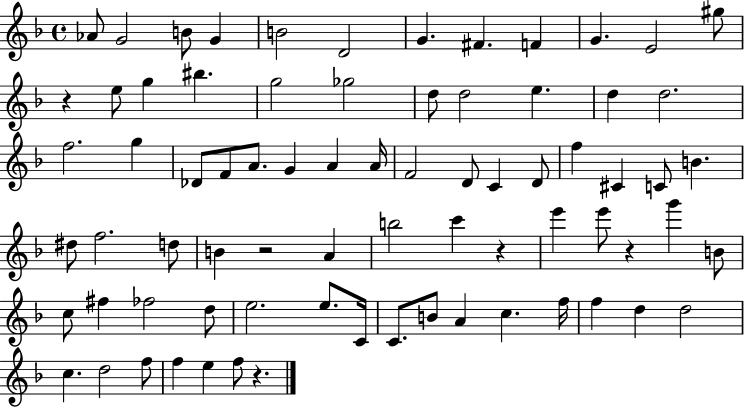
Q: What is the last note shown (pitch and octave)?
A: F5